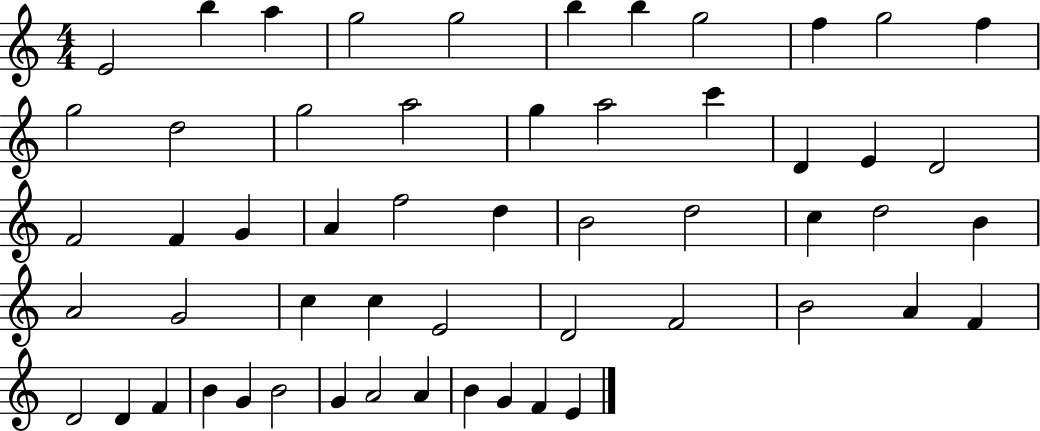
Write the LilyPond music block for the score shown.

{
  \clef treble
  \numericTimeSignature
  \time 4/4
  \key c \major
  e'2 b''4 a''4 | g''2 g''2 | b''4 b''4 g''2 | f''4 g''2 f''4 | \break g''2 d''2 | g''2 a''2 | g''4 a''2 c'''4 | d'4 e'4 d'2 | \break f'2 f'4 g'4 | a'4 f''2 d''4 | b'2 d''2 | c''4 d''2 b'4 | \break a'2 g'2 | c''4 c''4 e'2 | d'2 f'2 | b'2 a'4 f'4 | \break d'2 d'4 f'4 | b'4 g'4 b'2 | g'4 a'2 a'4 | b'4 g'4 f'4 e'4 | \break \bar "|."
}